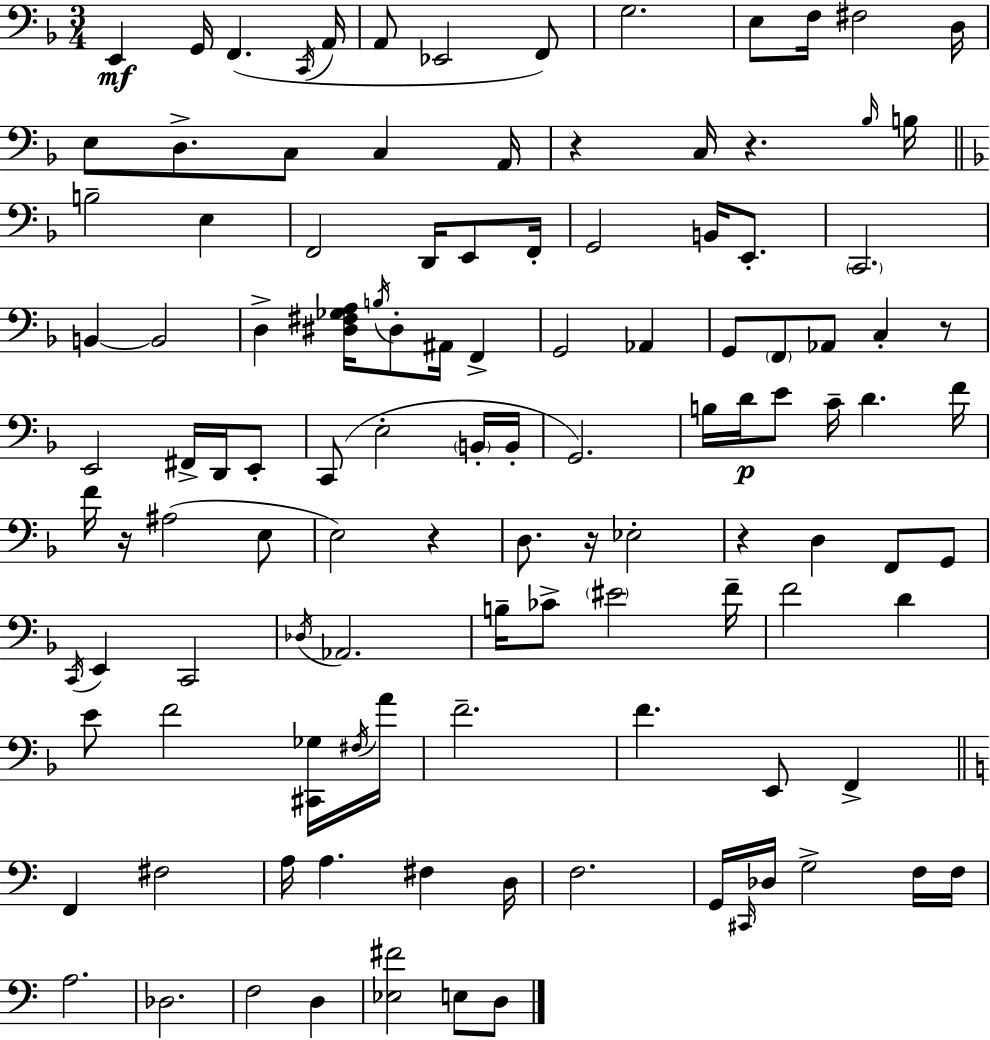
{
  \clef bass
  \numericTimeSignature
  \time 3/4
  \key d \minor
  e,4\mf g,16 f,4.( \acciaccatura { c,16 } a,16 | a,8 ees,2 f,8) | g2. | e8 f16 fis2 d16 | \break e8 d8.-> c8 c4 a,16 | r4 c16 r4. \grace { bes16 } b16 | \bar "||" \break \key f \major b2-- e4 | f,2 d,16 e,8 f,16-. | g,2 b,16 e,8.-. | \parenthesize c,2. | \break b,4~ b,2 | d4-> <dis fis ges a>16 \acciaccatura { b16 } dis8-. ais,16 f,4-> | g,2 aes,4 | g,8 \parenthesize f,8 aes,8 c4-. r8 | \break e,2 fis,16-> d,16 e,8-. | c,8( e2-. \parenthesize b,16-. b,16-. | g,2.) | b16 d'16\p e'8 c'16-- d'4. f'16 | \break f'16 r16 ais2( e8 | e2) r4 | d8. r16 ees2-. | r4 d4 f,8 g,8 | \break \acciaccatura { c,16 } e,4 c,2 | \acciaccatura { des16 } aes,2. | b16-- ces'8-> \parenthesize eis'2 f'16-- | f'2 d'4 | \break e'8 f'2 <cis, ges>16 \acciaccatura { fis16 } a'16 | f'2.-- | f'4. e,8 f,4-> | \bar "||" \break \key c \major f,4 fis2 | a16 a4. fis4 d16 | f2. | g,16 \grace { cis,16 } des16 g2-> f16 f16 | \break a2. | des2. | f2 d4 | <ees fis'>2 e8 d8 | \break \bar "|."
}